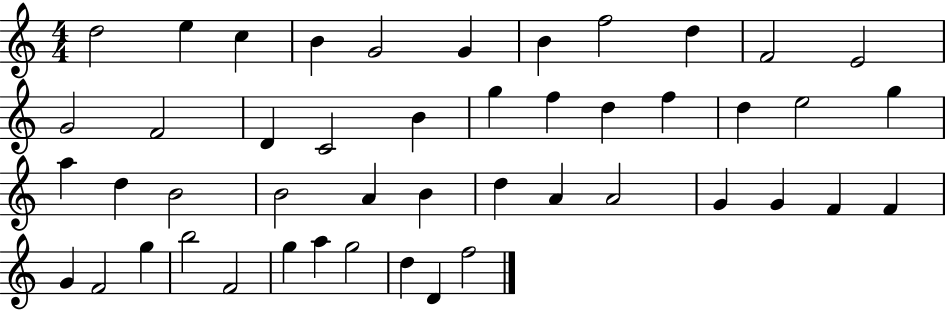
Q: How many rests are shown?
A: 0